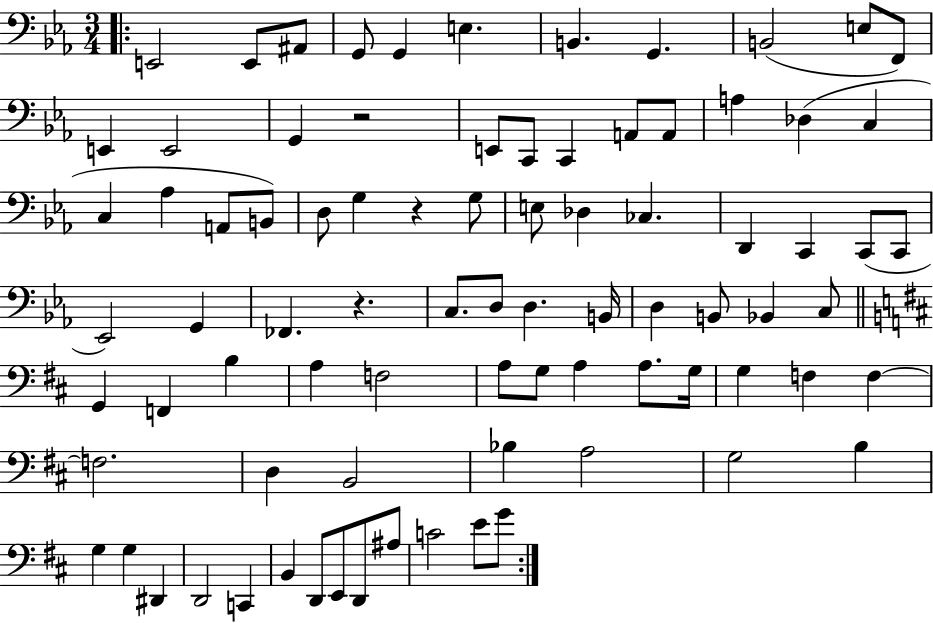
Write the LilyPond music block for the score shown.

{
  \clef bass
  \numericTimeSignature
  \time 3/4
  \key ees \major
  \repeat volta 2 { \bar ".|:" e,2 e,8 ais,8 | g,8 g,4 e4. | b,4. g,4. | b,2( e8 f,8) | \break e,4 e,2 | g,4 r2 | e,8 c,8 c,4 a,8 a,8 | a4 des4( c4 | \break c4 aes4 a,8 b,8) | d8 g4 r4 g8 | e8 des4 ces4. | d,4 c,4 c,8( c,8 | \break ees,2) g,4 | fes,4. r4. | c8. d8 d4. b,16 | d4 b,8 bes,4 c8 | \break \bar "||" \break \key d \major g,4 f,4 b4 | a4 f2 | a8 g8 a4 a8. g16 | g4 f4 f4~ | \break f2. | d4 b,2 | bes4 a2 | g2 b4 | \break g4 g4 dis,4 | d,2 c,4 | b,4 d,8 e,8 d,8 ais8 | c'2 e'8 g'8 | \break }
}